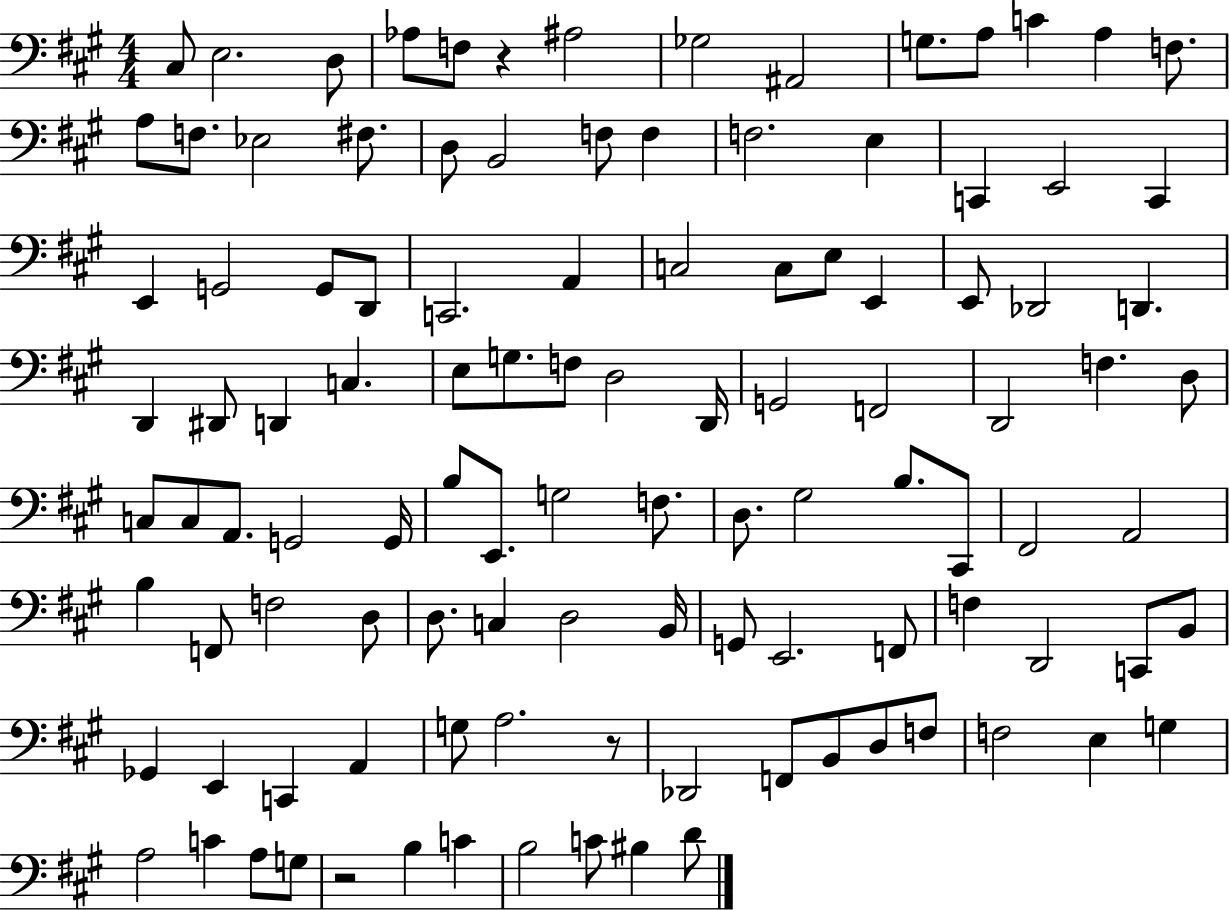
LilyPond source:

{
  \clef bass
  \numericTimeSignature
  \time 4/4
  \key a \major
  cis8 e2. d8 | aes8 f8 r4 ais2 | ges2 ais,2 | g8. a8 c'4 a4 f8. | \break a8 f8. ees2 fis8. | d8 b,2 f8 f4 | f2. e4 | c,4 e,2 c,4 | \break e,4 g,2 g,8 d,8 | c,2. a,4 | c2 c8 e8 e,4 | e,8 des,2 d,4. | \break d,4 dis,8 d,4 c4. | e8 g8. f8 d2 d,16 | g,2 f,2 | d,2 f4. d8 | \break c8 c8 a,8. g,2 g,16 | b8 e,8. g2 f8. | d8. gis2 b8. cis,8 | fis,2 a,2 | \break b4 f,8 f2 d8 | d8. c4 d2 b,16 | g,8 e,2. f,8 | f4 d,2 c,8 b,8 | \break ges,4 e,4 c,4 a,4 | g8 a2. r8 | des,2 f,8 b,8 d8 f8 | f2 e4 g4 | \break a2 c'4 a8 g8 | r2 b4 c'4 | b2 c'8 bis4 d'8 | \bar "|."
}